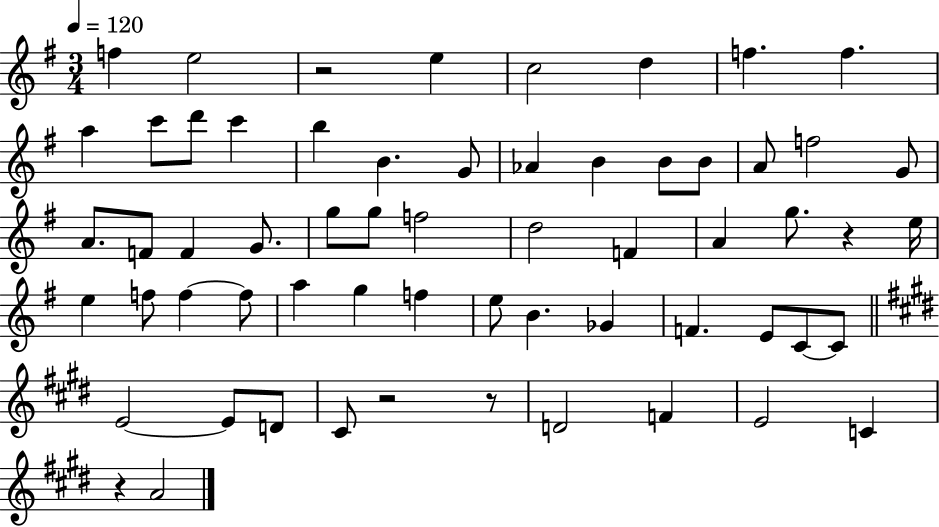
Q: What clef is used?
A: treble